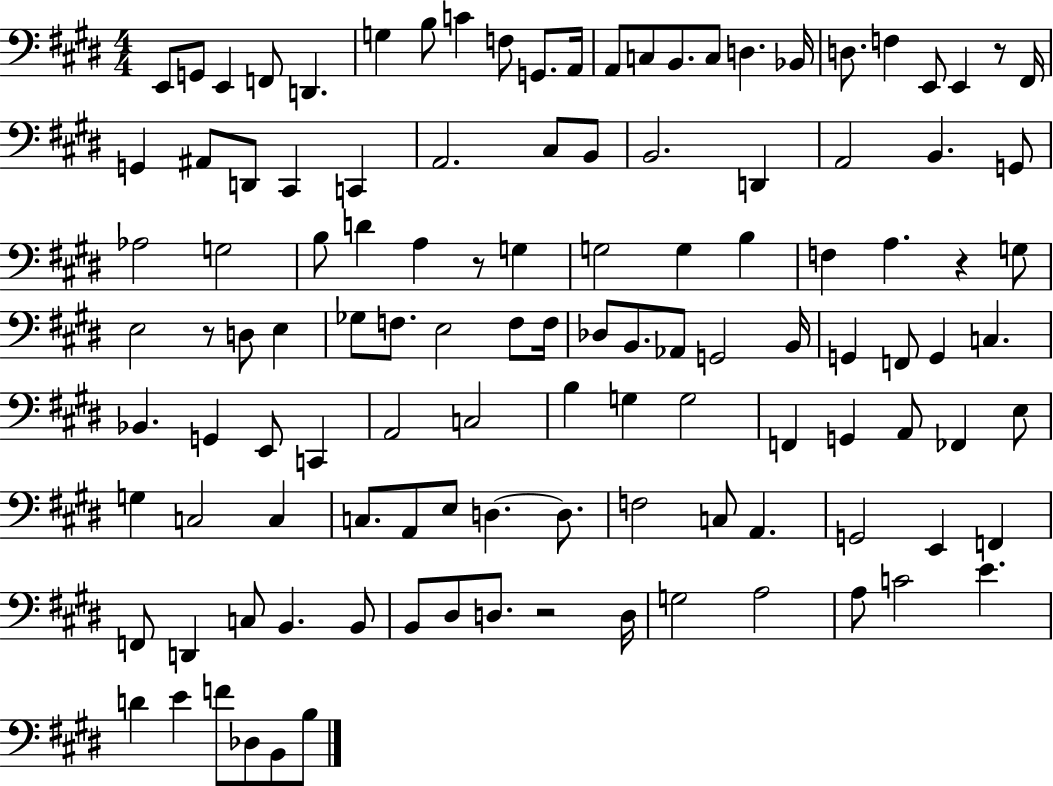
E2/e G2/e E2/q F2/e D2/q. G3/q B3/e C4/q F3/e G2/e. A2/s A2/e C3/e B2/e. C3/e D3/q. Bb2/s D3/e. F3/q E2/e E2/q R/e F#2/s G2/q A#2/e D2/e C#2/q C2/q A2/h. C#3/e B2/e B2/h. D2/q A2/h B2/q. G2/e Ab3/h G3/h B3/e D4/q A3/q R/e G3/q G3/h G3/q B3/q F3/q A3/q. R/q G3/e E3/h R/e D3/e E3/q Gb3/e F3/e. E3/h F3/e F3/s Db3/e B2/e. Ab2/e G2/h B2/s G2/q F2/e G2/q C3/q. Bb2/q. G2/q E2/e C2/q A2/h C3/h B3/q G3/q G3/h F2/q G2/q A2/e Fb2/q E3/e G3/q C3/h C3/q C3/e. A2/e E3/e D3/q. D3/e. F3/h C3/e A2/q. G2/h E2/q F2/q F2/e D2/q C3/e B2/q. B2/e B2/e D#3/e D3/e. R/h D3/s G3/h A3/h A3/e C4/h E4/q. D4/q E4/q F4/e Db3/e B2/e B3/e